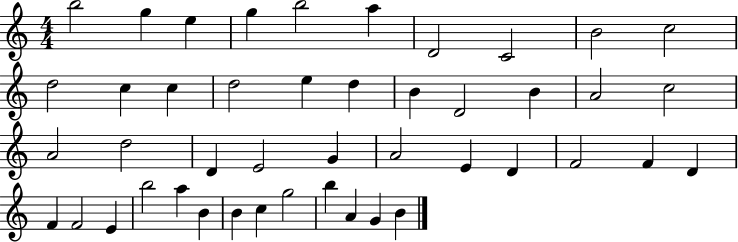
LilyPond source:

{
  \clef treble
  \numericTimeSignature
  \time 4/4
  \key c \major
  b''2 g''4 e''4 | g''4 b''2 a''4 | d'2 c'2 | b'2 c''2 | \break d''2 c''4 c''4 | d''2 e''4 d''4 | b'4 d'2 b'4 | a'2 c''2 | \break a'2 d''2 | d'4 e'2 g'4 | a'2 e'4 d'4 | f'2 f'4 d'4 | \break f'4 f'2 e'4 | b''2 a''4 b'4 | b'4 c''4 g''2 | b''4 a'4 g'4 b'4 | \break \bar "|."
}